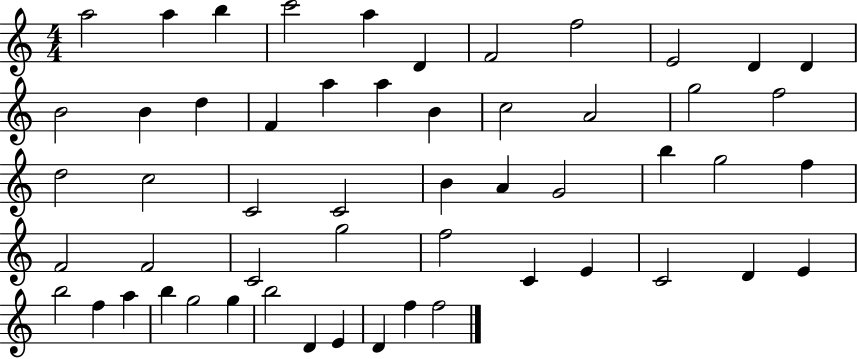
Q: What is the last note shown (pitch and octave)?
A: F5